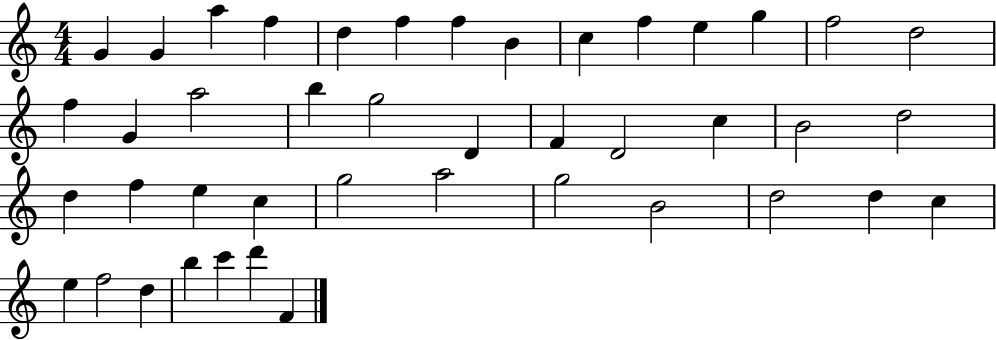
{
  \clef treble
  \numericTimeSignature
  \time 4/4
  \key c \major
  g'4 g'4 a''4 f''4 | d''4 f''4 f''4 b'4 | c''4 f''4 e''4 g''4 | f''2 d''2 | \break f''4 g'4 a''2 | b''4 g''2 d'4 | f'4 d'2 c''4 | b'2 d''2 | \break d''4 f''4 e''4 c''4 | g''2 a''2 | g''2 b'2 | d''2 d''4 c''4 | \break e''4 f''2 d''4 | b''4 c'''4 d'''4 f'4 | \bar "|."
}